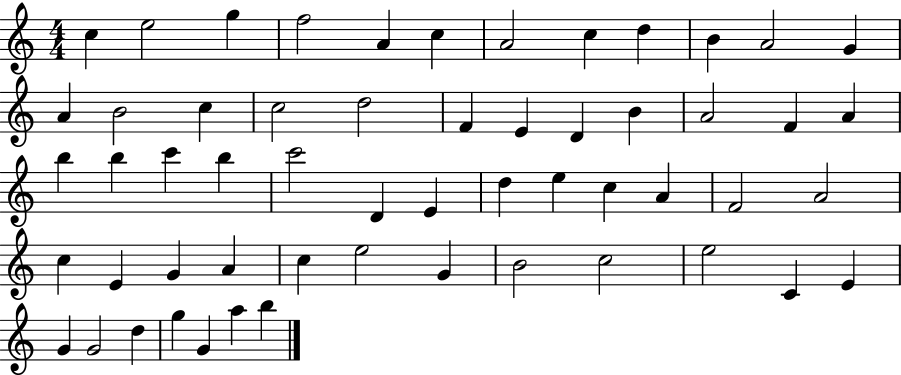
C5/q E5/h G5/q F5/h A4/q C5/q A4/h C5/q D5/q B4/q A4/h G4/q A4/q B4/h C5/q C5/h D5/h F4/q E4/q D4/q B4/q A4/h F4/q A4/q B5/q B5/q C6/q B5/q C6/h D4/q E4/q D5/q E5/q C5/q A4/q F4/h A4/h C5/q E4/q G4/q A4/q C5/q E5/h G4/q B4/h C5/h E5/h C4/q E4/q G4/q G4/h D5/q G5/q G4/q A5/q B5/q